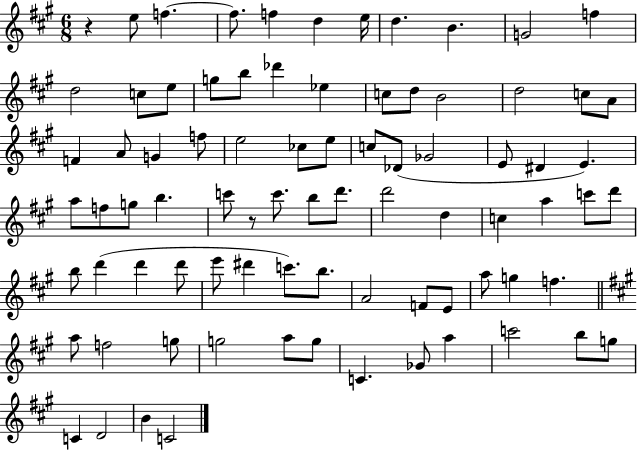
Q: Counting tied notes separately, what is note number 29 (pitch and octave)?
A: Cb5